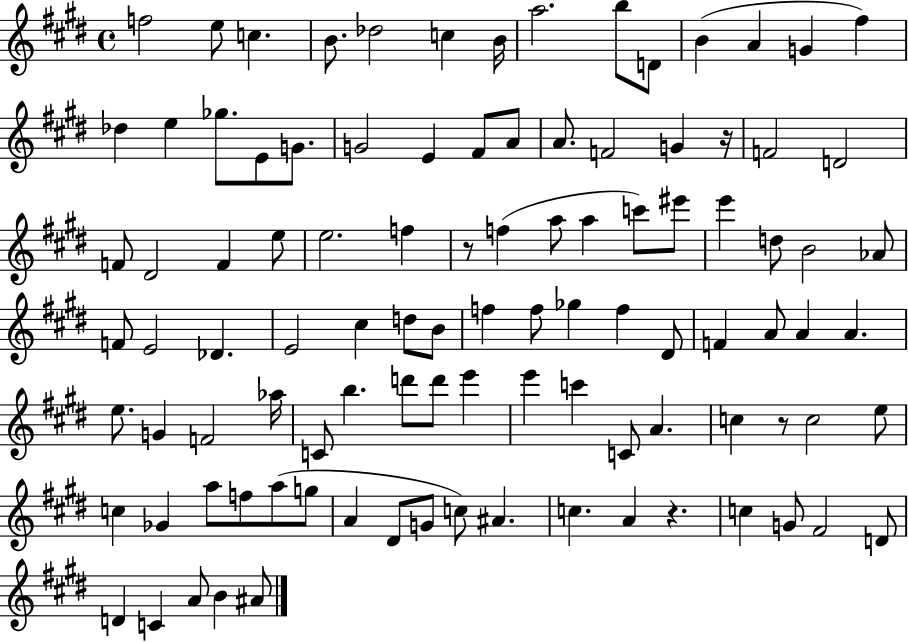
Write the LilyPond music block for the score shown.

{
  \clef treble
  \time 4/4
  \defaultTimeSignature
  \key e \major
  f''2 e''8 c''4. | b'8. des''2 c''4 b'16 | a''2. b''8 d'8 | b'4( a'4 g'4 fis''4) | \break des''4 e''4 ges''8. e'8 g'8. | g'2 e'4 fis'8 a'8 | a'8. f'2 g'4 r16 | f'2 d'2 | \break f'8 dis'2 f'4 e''8 | e''2. f''4 | r8 f''4( a''8 a''4 c'''8) eis'''8 | e'''4 d''8 b'2 aes'8 | \break f'8 e'2 des'4. | e'2 cis''4 d''8 b'8 | f''4 f''8 ges''4 f''4 dis'8 | f'4 a'8 a'4 a'4. | \break e''8. g'4 f'2 aes''16 | c'8 b''4. d'''8 d'''8 e'''4 | e'''4 c'''4 c'8 a'4. | c''4 r8 c''2 e''8 | \break c''4 ges'4 a''8 f''8 a''8( g''8 | a'4 dis'8 g'8 c''8) ais'4. | c''4. a'4 r4. | c''4 g'8 fis'2 d'8 | \break d'4 c'4 a'8 b'4 ais'8 | \bar "|."
}